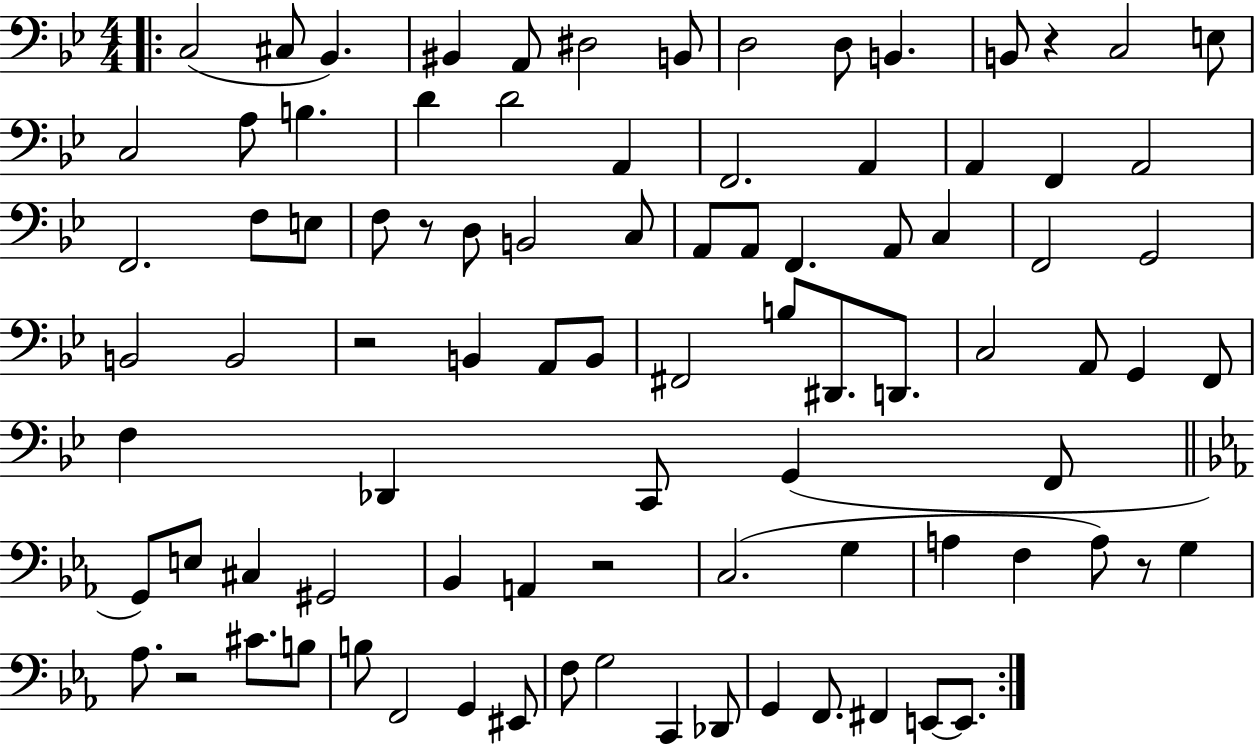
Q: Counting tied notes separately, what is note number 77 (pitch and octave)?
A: G3